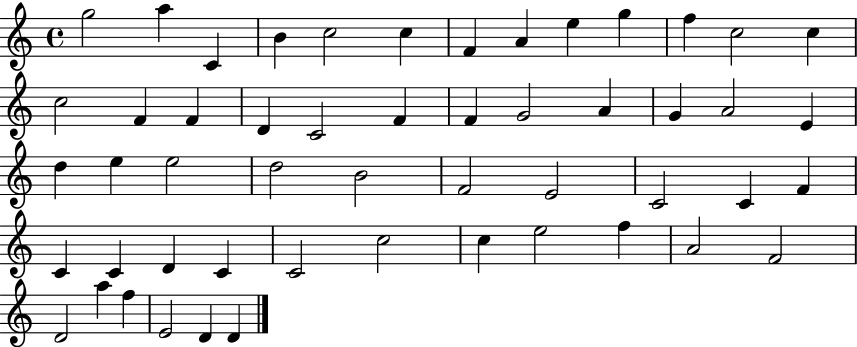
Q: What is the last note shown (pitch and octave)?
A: D4